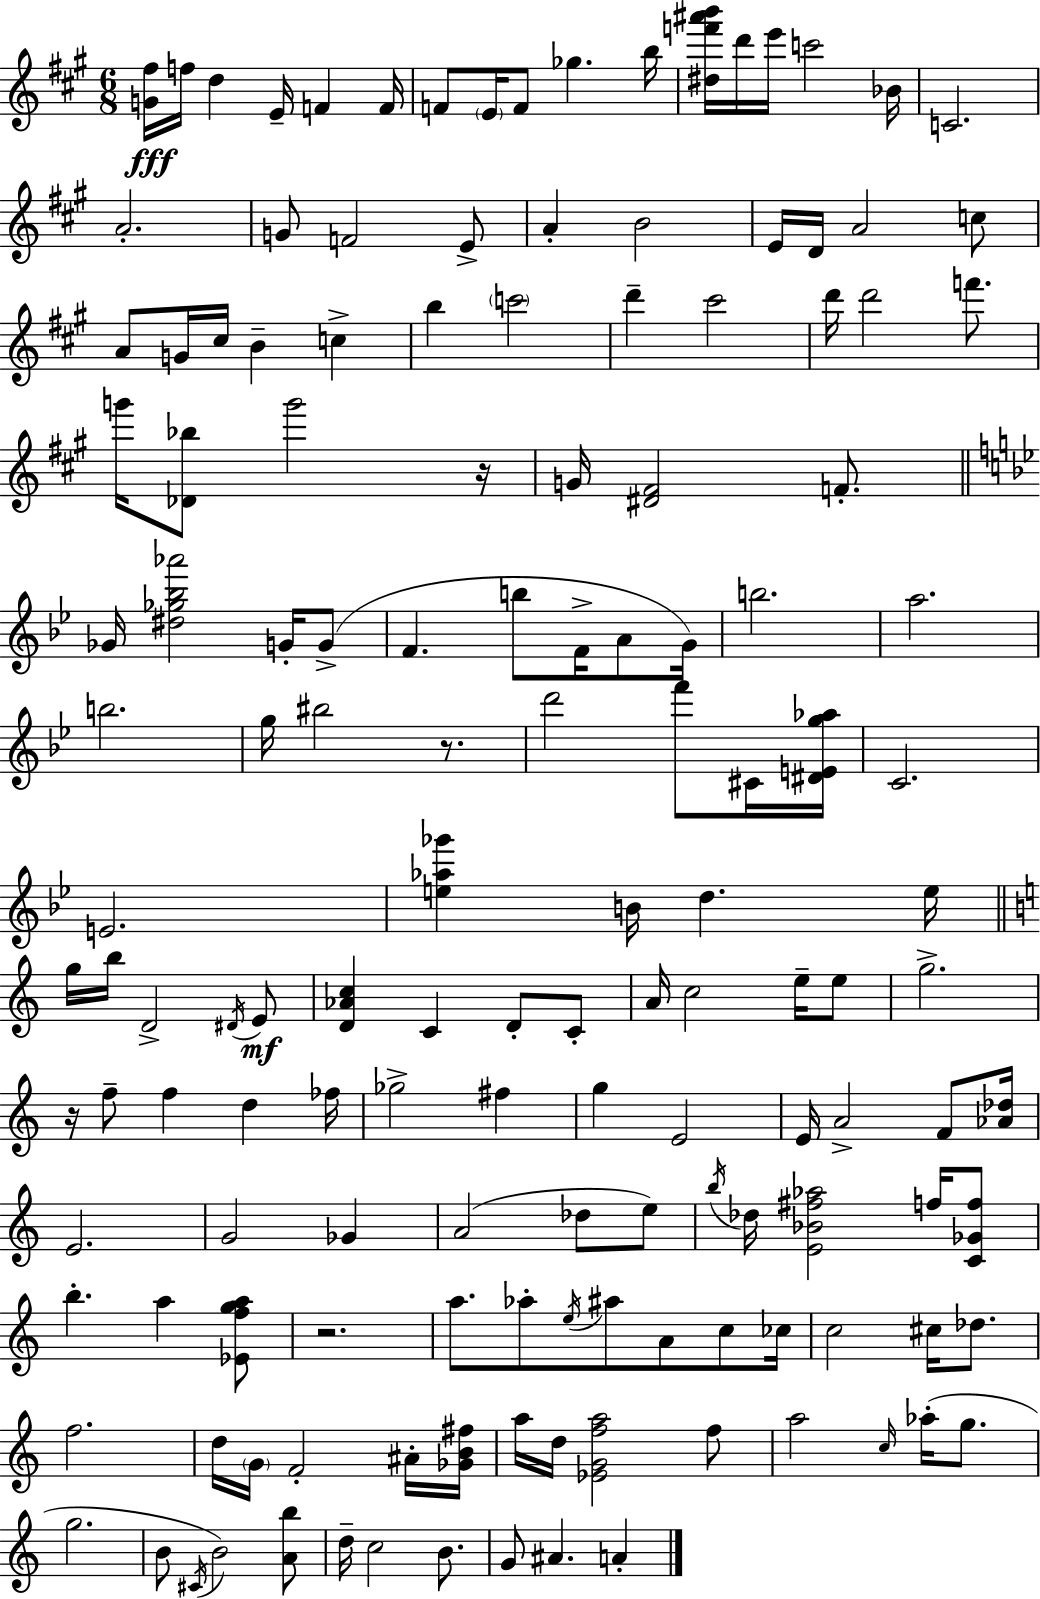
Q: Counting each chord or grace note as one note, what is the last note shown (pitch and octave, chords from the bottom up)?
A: A4